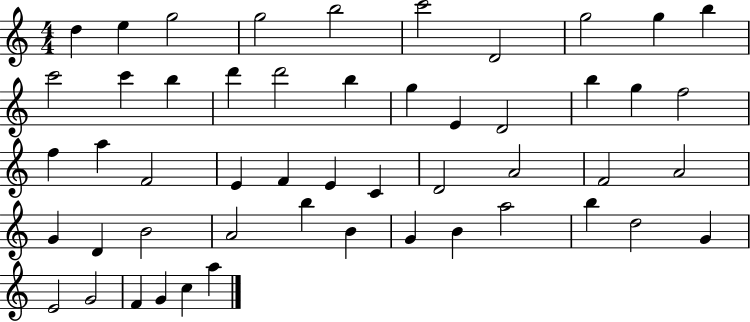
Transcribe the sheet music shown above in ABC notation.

X:1
T:
M:4/4
L:1/8
K:C
d2 e2 g4 | g4 b4 | c'4 D4 | g4 g2 b2 |
c'4 c'2 b2 | d'2 d'4 b2 | g2 E2 D4 | b2 g2 f4 |
f2 a2 F4 | E2 F2 E2 C2 | D4 A4 | F4 A4 |
G2 D2 B4 | A4 b2 B2 | G2 B2 a4 | b2 d4 G2 |
E4 G4 | F2 G2 c2 a2 |]